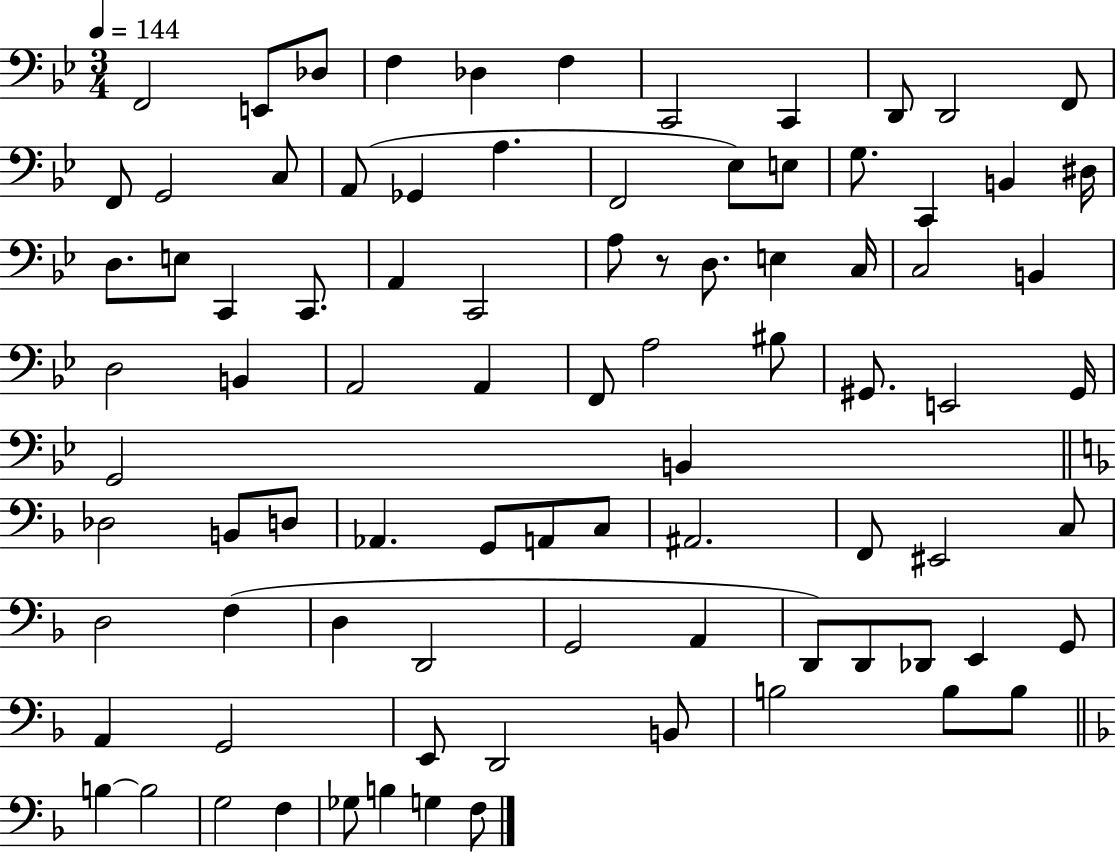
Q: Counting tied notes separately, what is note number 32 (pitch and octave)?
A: D3